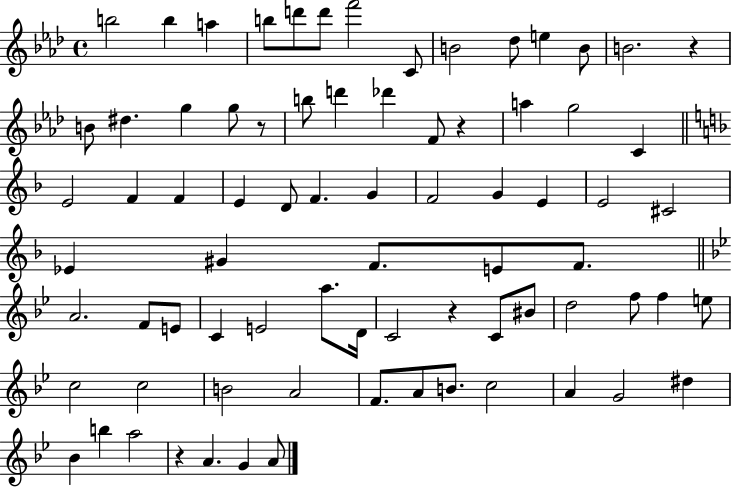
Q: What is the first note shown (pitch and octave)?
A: B5